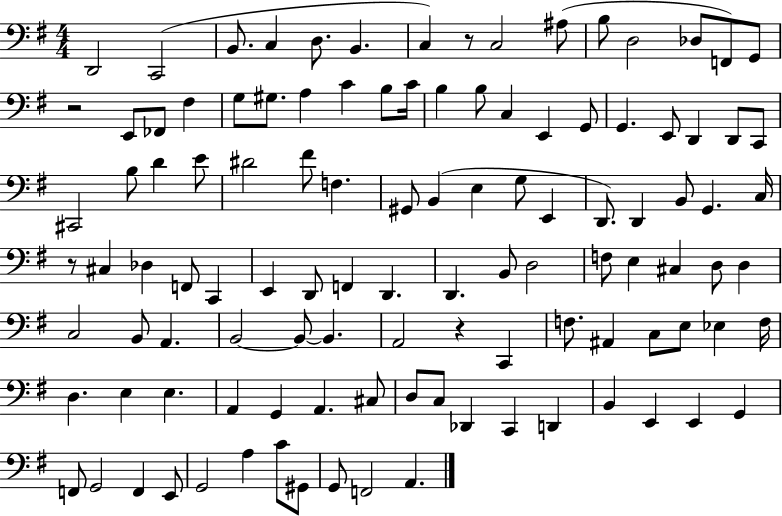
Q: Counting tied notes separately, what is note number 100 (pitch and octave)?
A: E2